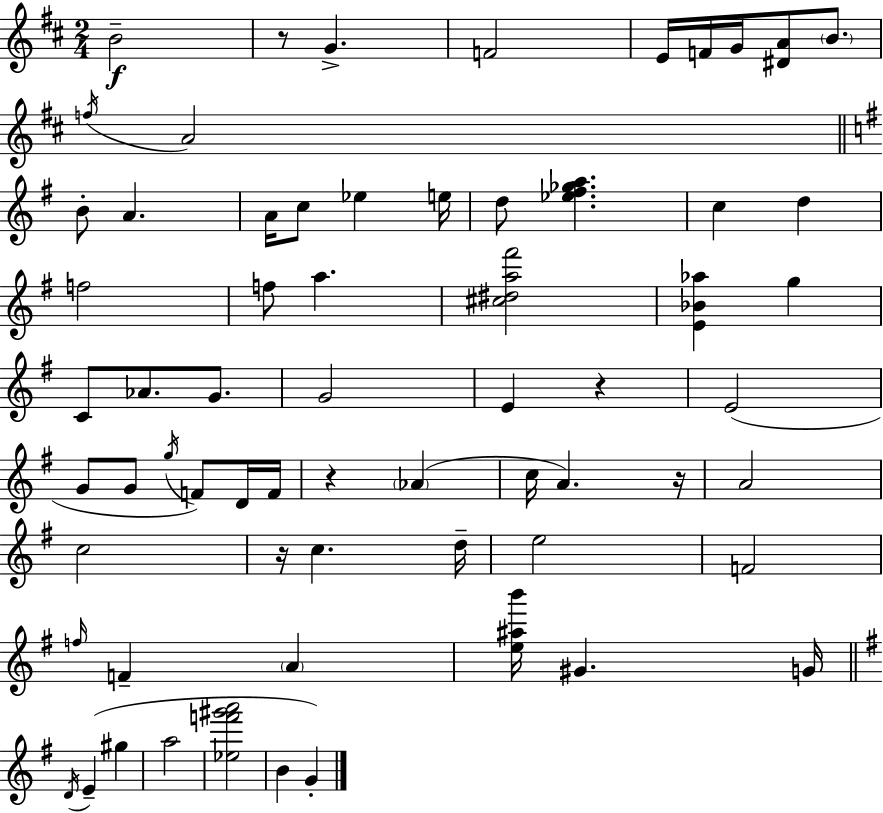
{
  \clef treble
  \numericTimeSignature
  \time 2/4
  \key d \major
  b'2--\f | r8 g'4.-> | f'2 | e'16 f'16 g'16 <dis' a'>8 \parenthesize b'8. | \break \acciaccatura { f''16 } a'2 | \bar "||" \break \key g \major b'8-. a'4. | a'16 c''8 ees''4 e''16 | d''8 <ees'' fis'' ges'' a''>4. | c''4 d''4 | \break f''2 | f''8 a''4. | <cis'' dis'' a'' fis'''>2 | <e' bes' aes''>4 g''4 | \break c'8 aes'8. g'8. | g'2 | e'4 r4 | e'2( | \break g'8 g'8 \acciaccatura { g''16 }) f'8 d'16 f'16 | r4 \parenthesize aes'4( | c''16 a'4.) r16 | a'2 | \break c''2 | r16 c''4. d''16-- | e''2 | f'2 | \break \grace { f''16 } f'4-- \parenthesize a'4 | <e'' ais'' b'''>16 gis'4. g'16 | \bar "||" \break \key g \major \acciaccatura { d'16 } e'4--( gis''4 | a''2 | <ees'' f''' gis''' a'''>2 | b'4 g'4-.) | \break \bar "|."
}